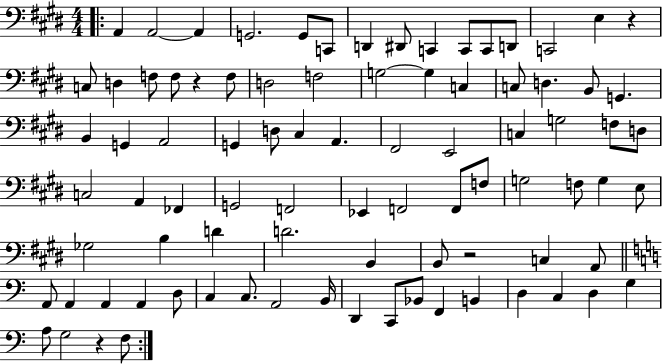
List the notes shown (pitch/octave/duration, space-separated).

A2/q A2/h A2/q G2/h. G2/e C2/e D2/q D#2/e C2/q C2/e C2/e D2/e C2/h E3/q R/q C3/e D3/q F3/e F3/e R/q F3/e D3/h F3/h G3/h G3/q C3/q C3/e D3/q. B2/e G2/q. B2/q G2/q A2/h G2/q D3/e C#3/q A2/q. F#2/h E2/h C3/q G3/h F3/e D3/e C3/h A2/q Fb2/q G2/h F2/h Eb2/q F2/h F2/e F3/e G3/h F3/e G3/q E3/e Gb3/h B3/q D4/q D4/h. B2/q B2/e R/h C3/q A2/e A2/e A2/q A2/q A2/q D3/e C3/q C3/e. A2/h B2/s D2/q C2/e Bb2/e F2/q B2/q D3/q C3/q D3/q G3/q A3/e G3/h R/q F3/e